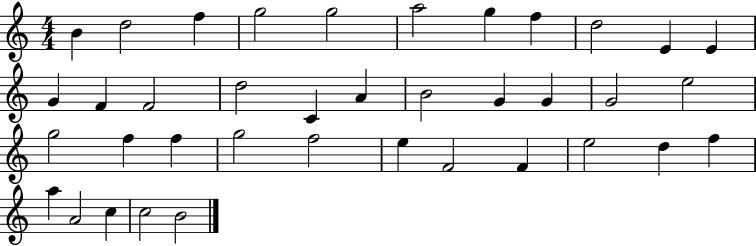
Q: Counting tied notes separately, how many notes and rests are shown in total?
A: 38